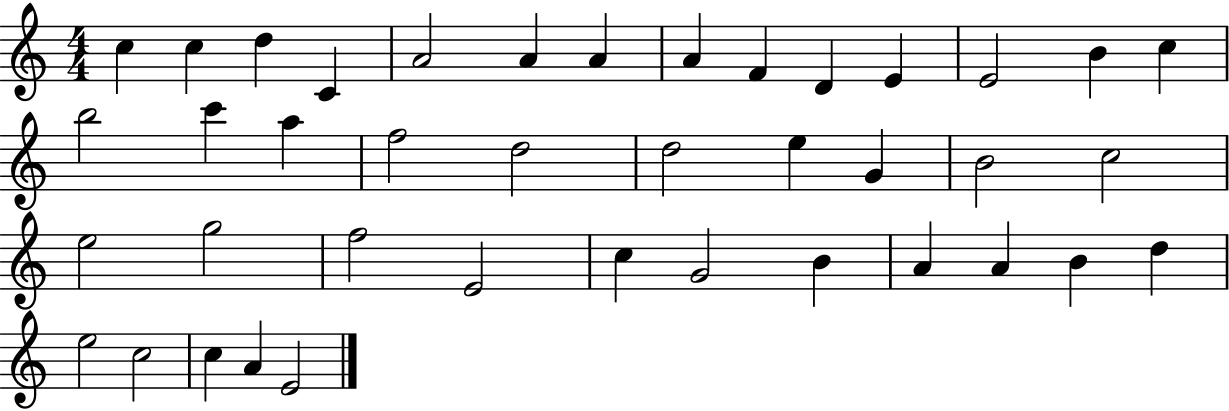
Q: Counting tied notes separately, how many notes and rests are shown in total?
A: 40